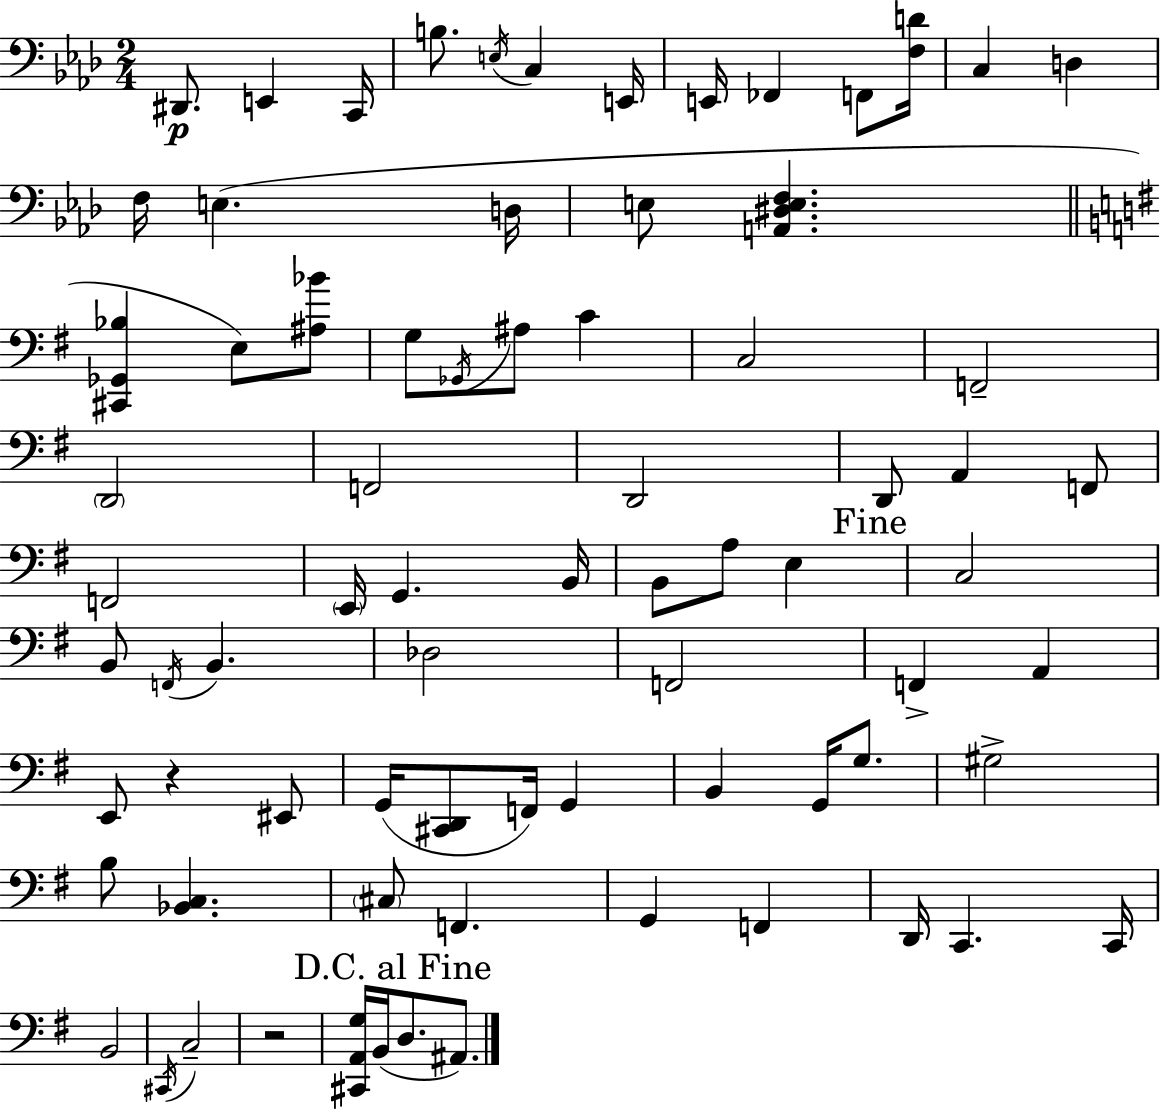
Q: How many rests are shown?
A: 2